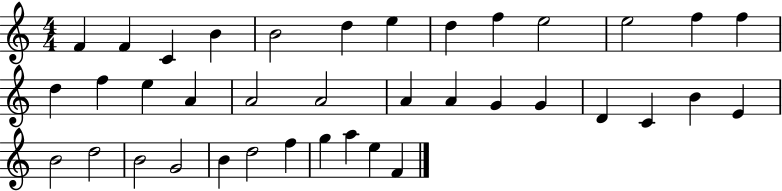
F4/q F4/q C4/q B4/q B4/h D5/q E5/q D5/q F5/q E5/h E5/h F5/q F5/q D5/q F5/q E5/q A4/q A4/h A4/h A4/q A4/q G4/q G4/q D4/q C4/q B4/q E4/q B4/h D5/h B4/h G4/h B4/q D5/h F5/q G5/q A5/q E5/q F4/q